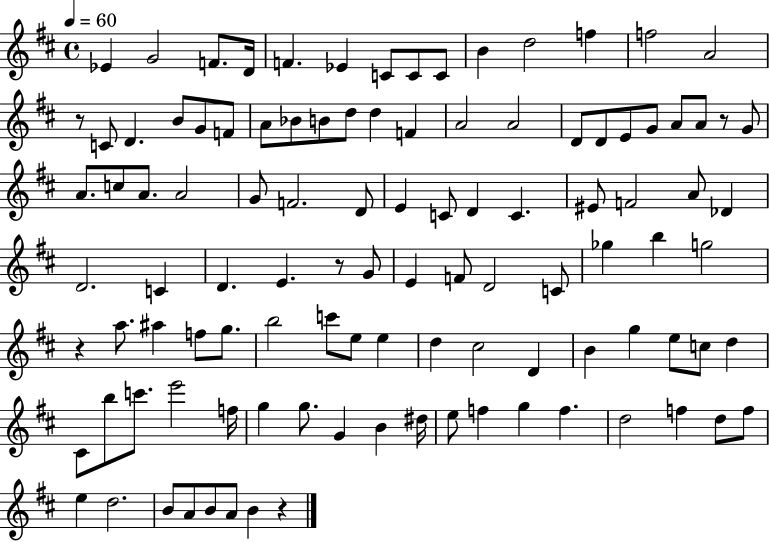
{
  \clef treble
  \time 4/4
  \defaultTimeSignature
  \key d \major
  \tempo 4 = 60
  ees'4 g'2 f'8. d'16 | f'4. ees'4 c'8 c'8 c'8 | b'4 d''2 f''4 | f''2 a'2 | \break r8 c'8 d'4. b'8 g'8 f'8 | a'8 bes'8 b'8 d''8 d''4 f'4 | a'2 a'2 | d'8 d'8 e'8 g'8 a'8 a'8 r8 g'8 | \break a'8. c''8 a'8. a'2 | g'8 f'2. d'8 | e'4 c'8 d'4 c'4. | eis'8 f'2 a'8 des'4 | \break d'2. c'4 | d'4. e'4. r8 g'8 | e'4 f'8 d'2 c'8 | ges''4 b''4 g''2 | \break r4 a''8. ais''4 f''8 g''8. | b''2 c'''8 e''8 e''4 | d''4 cis''2 d'4 | b'4 g''4 e''8 c''8 d''4 | \break cis'8 b''8 c'''8. e'''2 f''16 | g''4 g''8. g'4 b'4 dis''16 | e''8 f''4 g''4 f''4. | d''2 f''4 d''8 f''8 | \break e''4 d''2. | b'8 a'8 b'8 a'8 b'4 r4 | \bar "|."
}